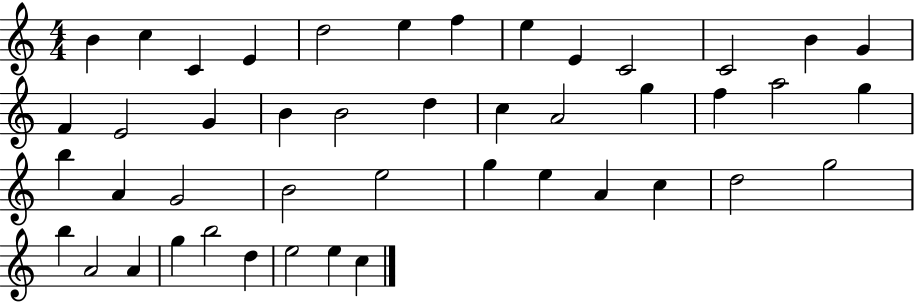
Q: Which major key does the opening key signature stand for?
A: C major